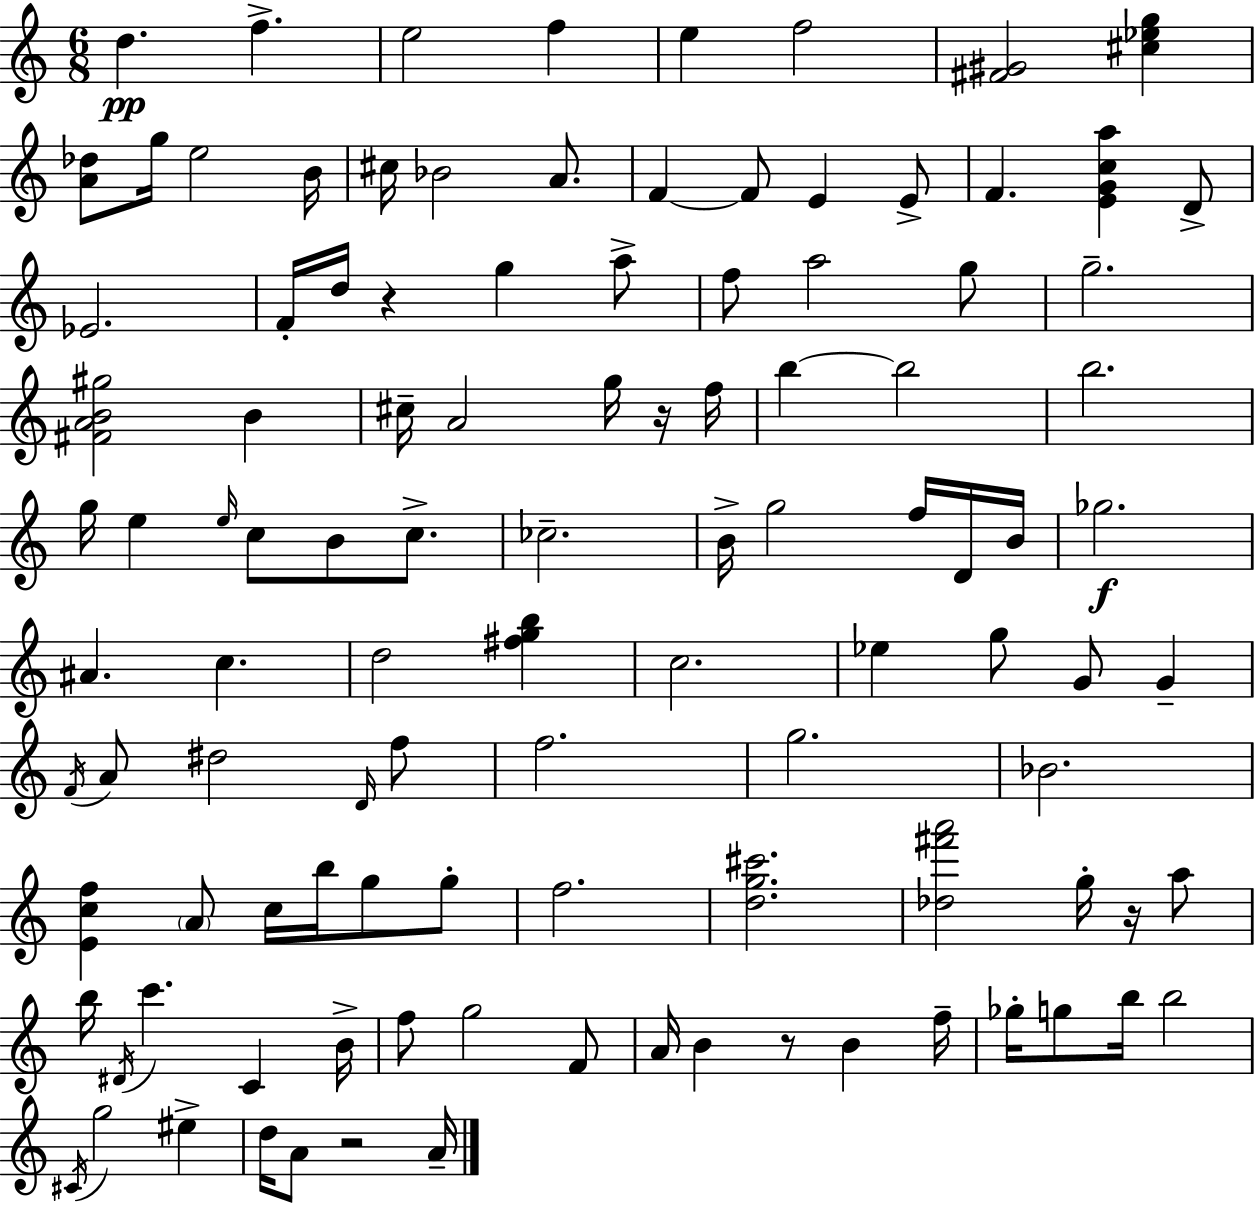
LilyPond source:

{
  \clef treble
  \numericTimeSignature
  \time 6/8
  \key c \major
  d''4.\pp f''4.-> | e''2 f''4 | e''4 f''2 | <fis' gis'>2 <cis'' ees'' g''>4 | \break <a' des''>8 g''16 e''2 b'16 | cis''16 bes'2 a'8. | f'4~ f'8 e'4 e'8-> | f'4. <e' g' c'' a''>4 d'8-> | \break ees'2. | f'16-. d''16 r4 g''4 a''8-> | f''8 a''2 g''8 | g''2.-- | \break <fis' a' b' gis''>2 b'4 | cis''16-- a'2 g''16 r16 f''16 | b''4~ b''2 | b''2. | \break g''16 e''4 \grace { e''16 } c''8 b'8 c''8.-> | ces''2.-- | b'16-> g''2 f''16 d'16 b'16 | ges''2.\f | \break ais'4. c''4. | d''2 <fis'' g'' b''>4 | c''2. | ees''4 g''8 g'8 g'4-- | \break \acciaccatura { f'16 } a'8 dis''2 \grace { d'16 } f''8 | f''2. | g''2. | bes'2. | \break <e' c'' f''>4 \parenthesize a'8 c''16 b''16 g''8 g''8-. | f''2. | <d'' g'' cis'''>2. | <des'' fis''' a'''>2 g''16-. r16 a''8 | \break b''16 \acciaccatura { dis'16 } c'''4. c'4 b'16-> | f''8 g''2 f'8 | a'16 b'4 r8 b'4 f''16-- | ges''16-. g''8 b''16 b''2 | \break \acciaccatura { cis'16 } g''2 eis''4-> | d''16 a'8 r2 a'16-- | \bar "|."
}